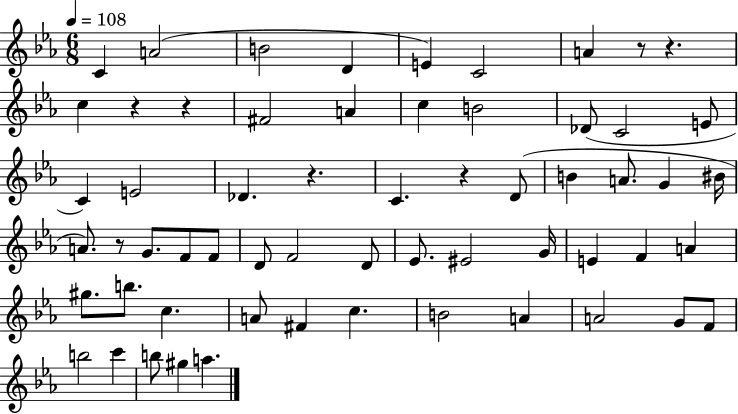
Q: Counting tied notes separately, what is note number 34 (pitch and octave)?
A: G4